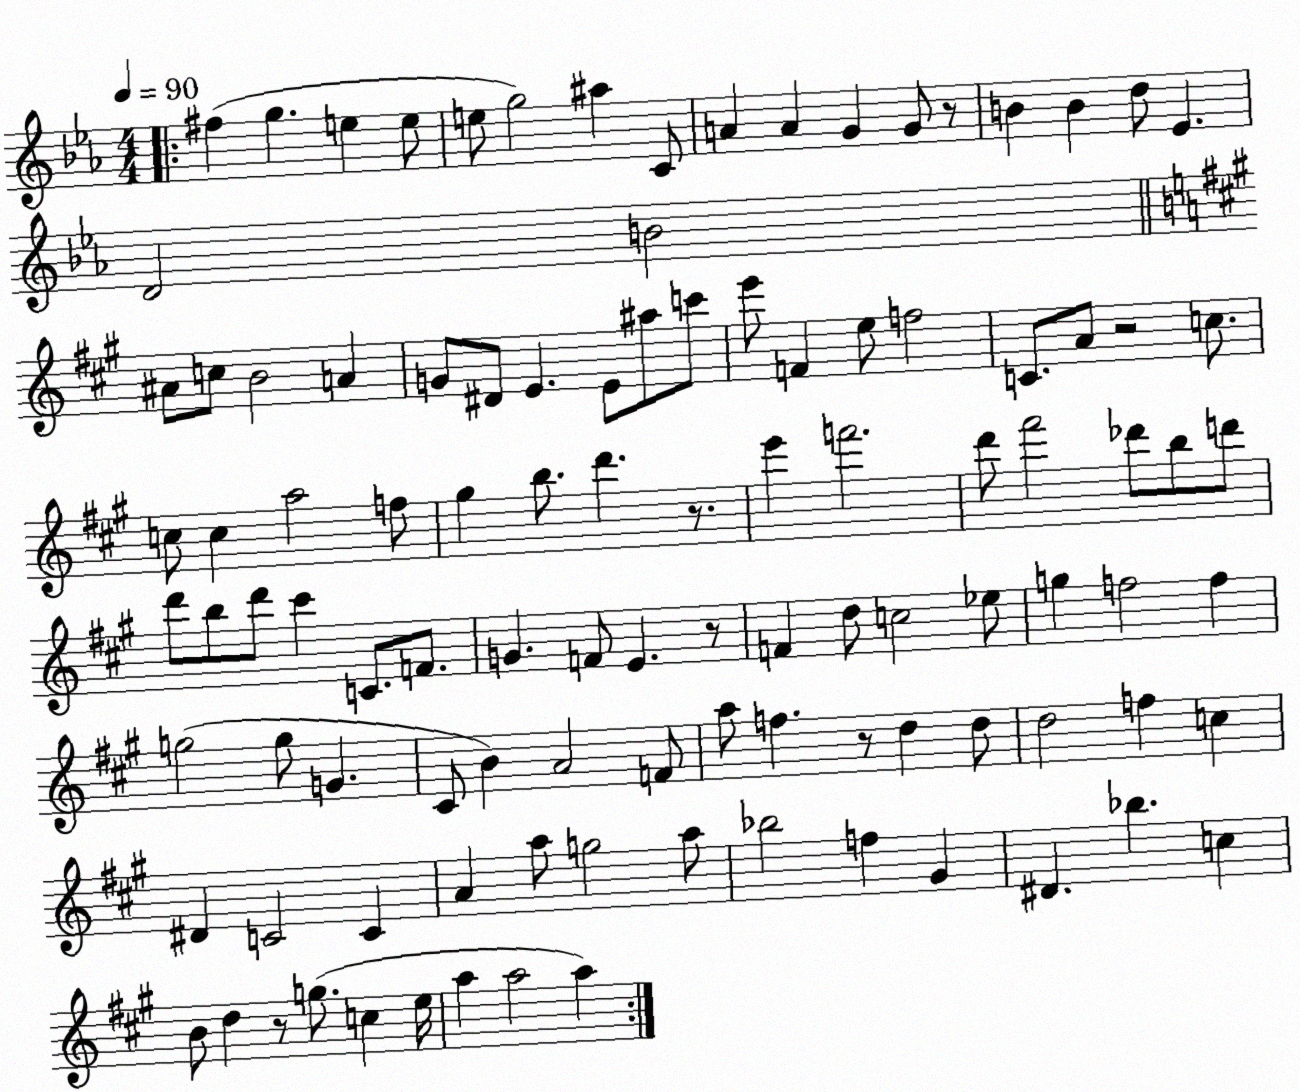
X:1
T:
M:4/4
L:1/8
Q:1/4=90
K:Eb
|: (^f2 g3 =e2 =e | =e g4) ^a2 C | =A2 =A2 G2 G z | =B2 =B2 d E3 |
D4 =B4 ||
K:A
^A =c B4 =A2 | =G ^D E3 E ^a =c' | e' =F2 e =f4 | =C3/2 A z4 =c3/2 |
=c =c2 a4 =f | g2 b3/2 d'3 z3/2 | e'2 =f'6 | d' f'4 _d' b =d' |
d' b d' c'2 =C3/2 =F3/2 | =G3 =F E3 z | =F2 d =c4 _e | =g2 =f4 =f2 |
(=g4 =g =G3 | C B2) A4 =F | a =f3 z d2 d | d4 =f2 =c2 |
^D2 =C4 =C2 | A2 a =g4 a | _b4 =f2 G2 | ^D3 _b3 =c2 |
B d2 z (=g3/2 =c2 e/2 | a2 a4 a2) :|